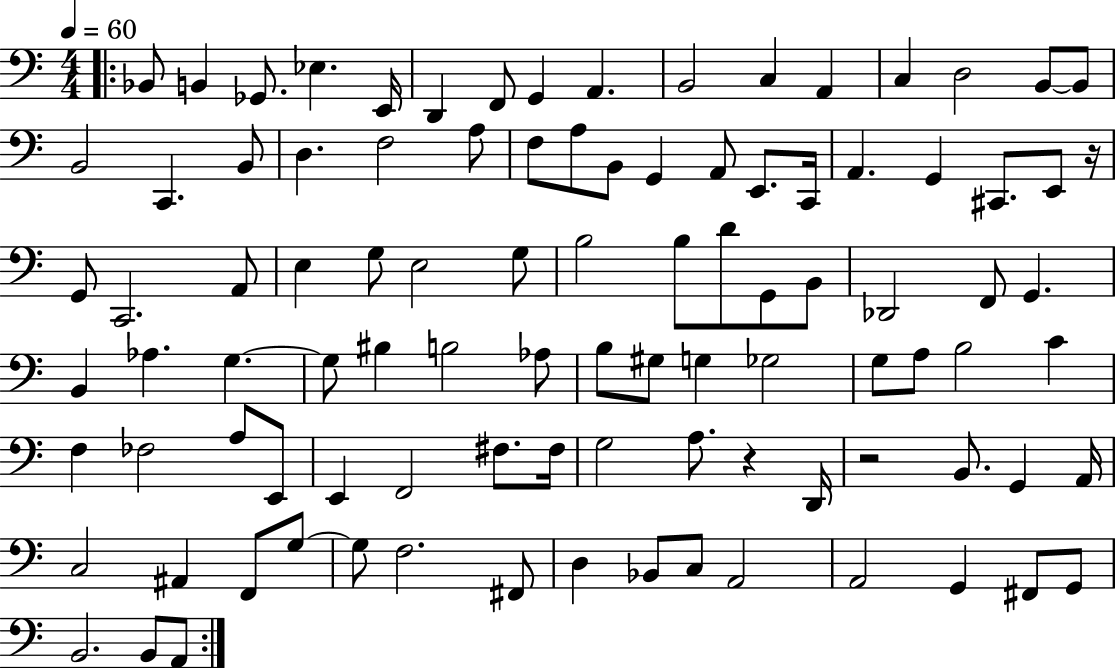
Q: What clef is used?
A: bass